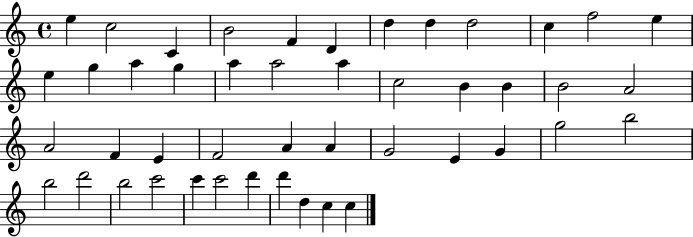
{
  \clef treble
  \time 4/4
  \defaultTimeSignature
  \key c \major
  e''4 c''2 c'4 | b'2 f'4 d'4 | d''4 d''4 d''2 | c''4 f''2 e''4 | \break e''4 g''4 a''4 g''4 | a''4 a''2 a''4 | c''2 b'4 b'4 | b'2 a'2 | \break a'2 f'4 e'4 | f'2 a'4 a'4 | g'2 e'4 g'4 | g''2 b''2 | \break b''2 d'''2 | b''2 c'''2 | c'''4 c'''2 d'''4 | d'''4 d''4 c''4 c''4 | \break \bar "|."
}